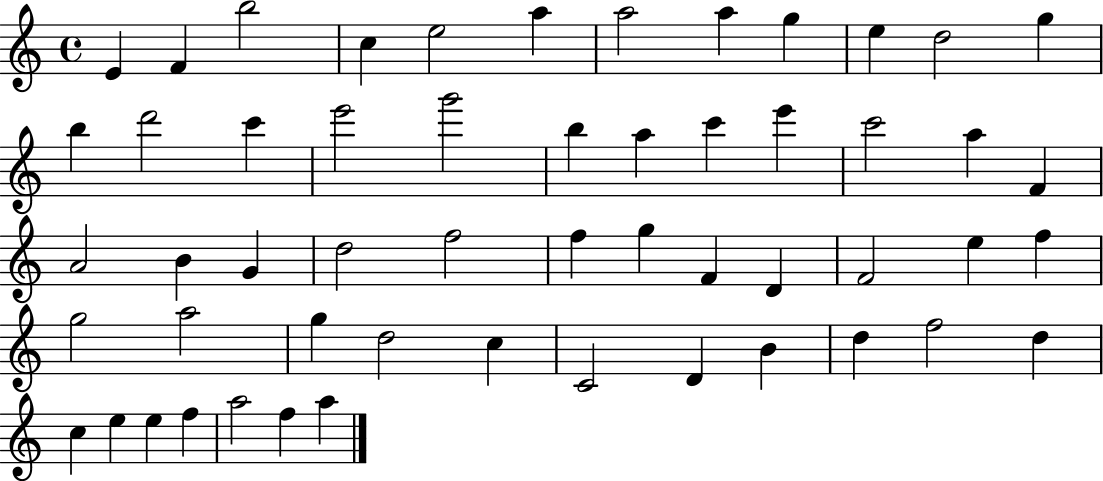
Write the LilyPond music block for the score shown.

{
  \clef treble
  \time 4/4
  \defaultTimeSignature
  \key c \major
  e'4 f'4 b''2 | c''4 e''2 a''4 | a''2 a''4 g''4 | e''4 d''2 g''4 | \break b''4 d'''2 c'''4 | e'''2 g'''2 | b''4 a''4 c'''4 e'''4 | c'''2 a''4 f'4 | \break a'2 b'4 g'4 | d''2 f''2 | f''4 g''4 f'4 d'4 | f'2 e''4 f''4 | \break g''2 a''2 | g''4 d''2 c''4 | c'2 d'4 b'4 | d''4 f''2 d''4 | \break c''4 e''4 e''4 f''4 | a''2 f''4 a''4 | \bar "|."
}